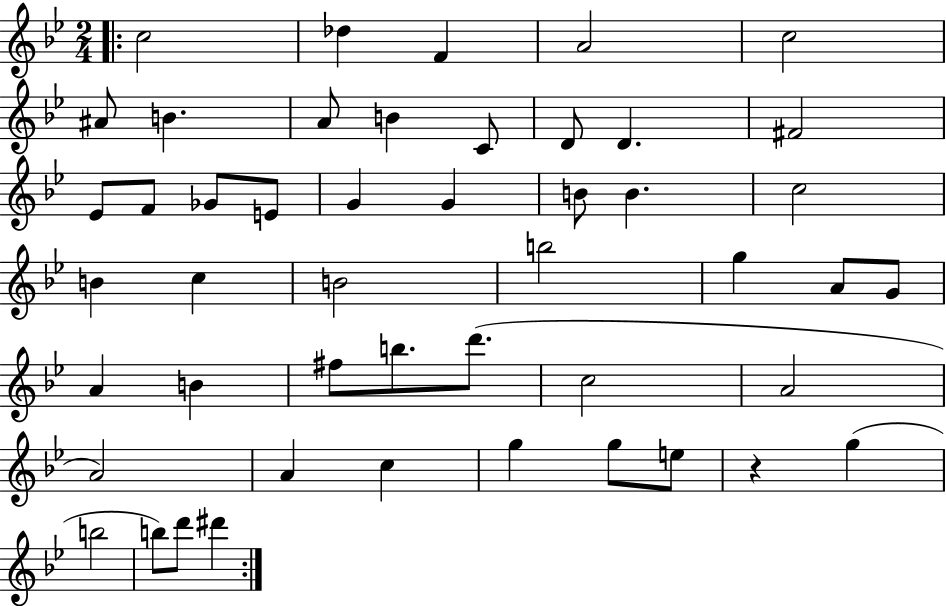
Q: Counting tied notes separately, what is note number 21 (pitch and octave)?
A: B4